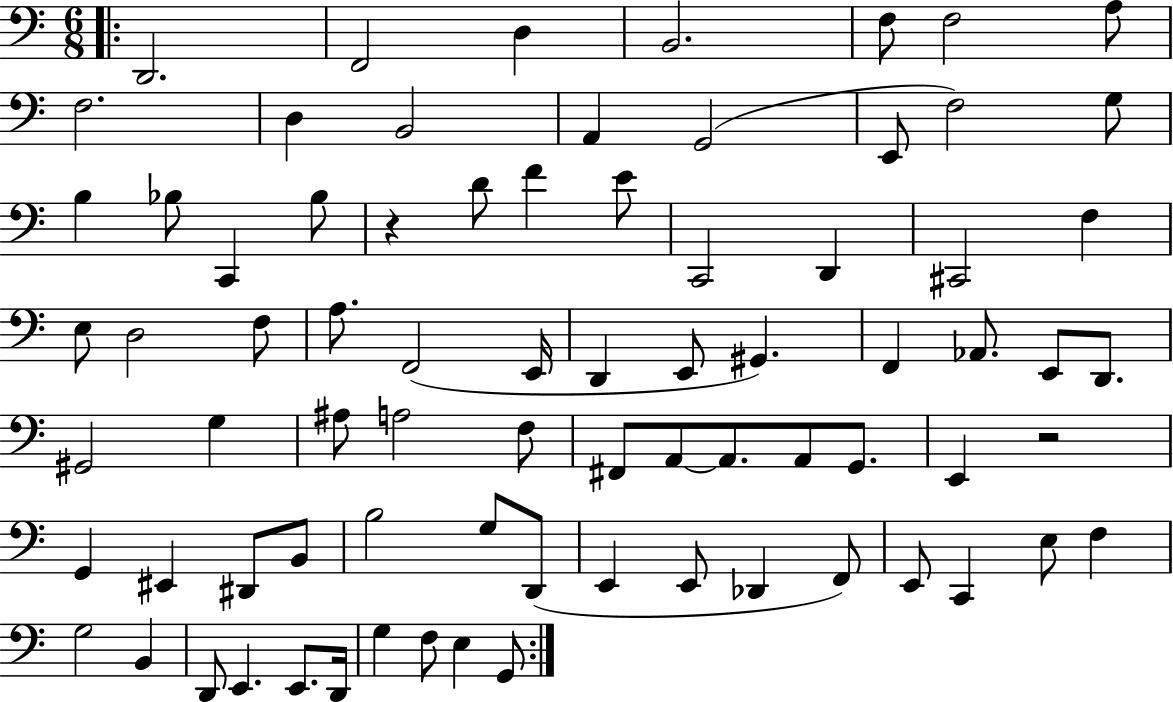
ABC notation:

X:1
T:
M:6/8
L:1/8
K:C clef=bass
|: D,,6 | F,,4 D,2 | B,,6 | F, F,4 A, |
F,6 | D,2 B,,4 | A,,2 (G,,4 | E,, F,4) G, |
B,2 _B, C,,2 _B, | z2 D F2 E | C,,4 D,,2 | ^C,,4 F,2 |
E, D,4 F, | A,3/2 (F,,4 E,,/2 | D,,2 E,, ^G,,3) | F,,2 _A,,3/2 E,, D,,3/2 |
^G,,4 =G,2 | ^A, =A,4 F, | ^F,, A,,- A,,3/2 A,, G,,3/2 | E,,2 z4 |
G,,2 ^E,,2 ^D,, B,, | B,4 G, (D,, | E,,2 E,, _D,,2 F,,) | E,, C,,2 E, F,2 |
G,4 B,,2 | D,, E,,3 E,,3/2 D,,/2 | G,2 F, E,2 G,, :|